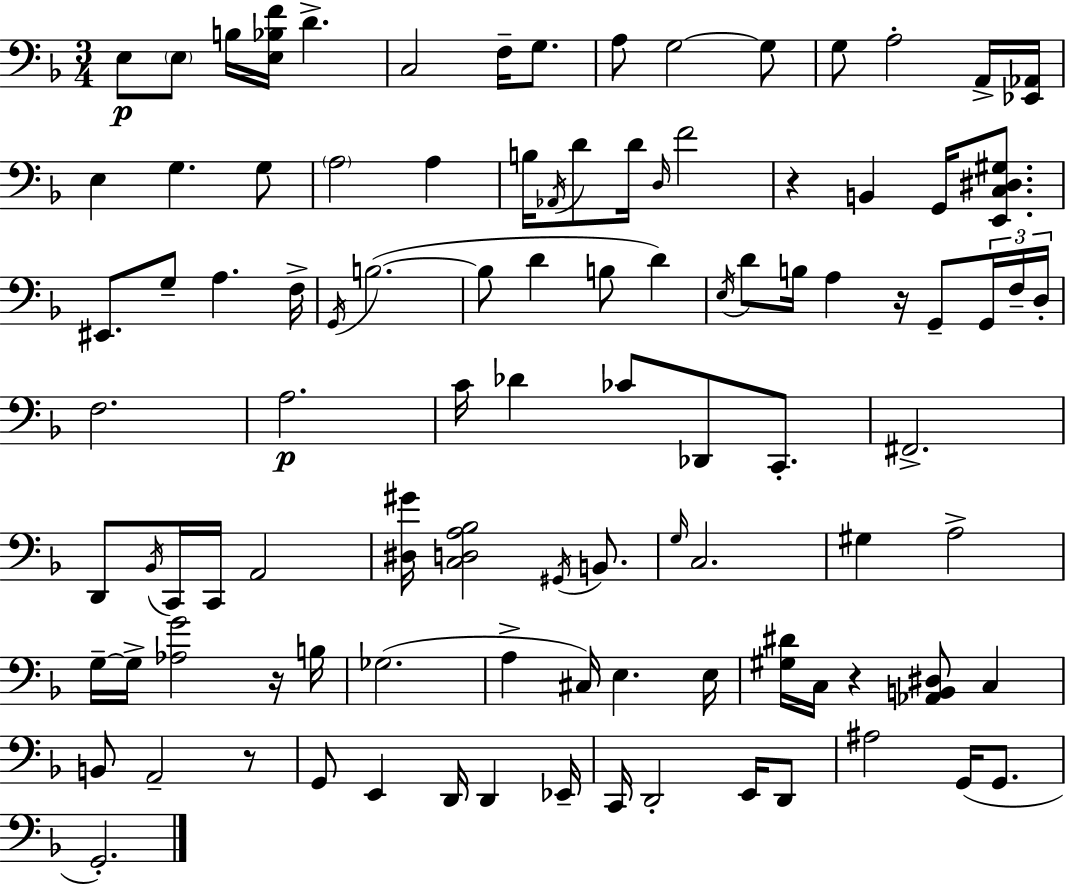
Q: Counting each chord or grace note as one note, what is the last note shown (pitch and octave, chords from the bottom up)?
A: G2